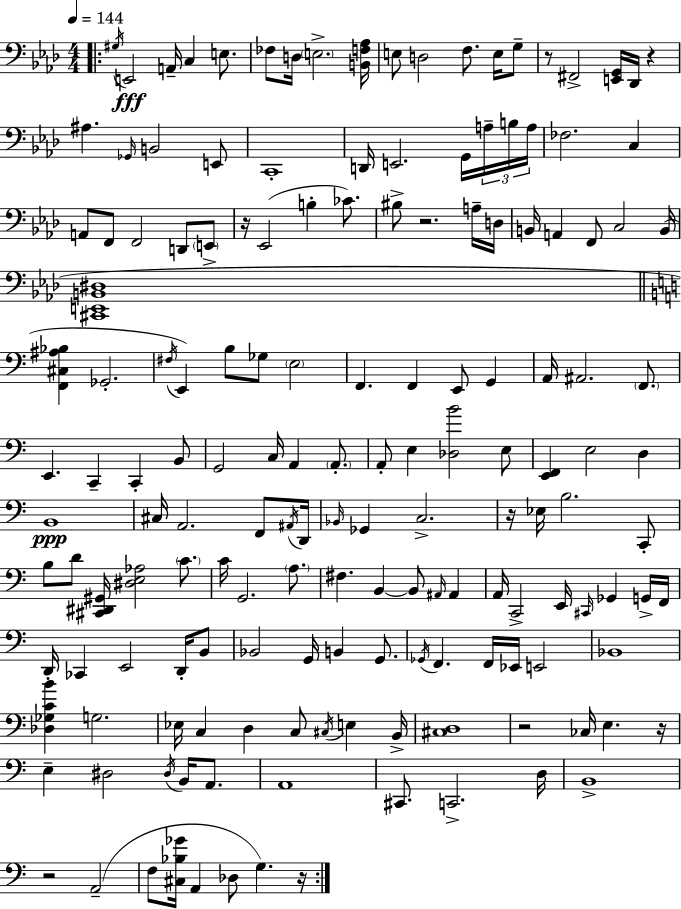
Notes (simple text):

{G#3/s} E2/h A2/s C3/q E3/e. Fb3/e D3/s E3/h. [B2,F3,Ab3]/s E3/e D3/h F3/e. E3/s G3/e R/e F#2/h [E2,G2]/s Db2/s R/q A#3/q. {Gb2/s} B2/h E2/e C2/w D2/s E2/h. G2/s 3(A3/s B3/s A3/s) Fb3/h. C3/q A2/e F2/e F2/h D2/e E2/e R/s Eb2/h B3/q Cb4/e. B#3/e R/h. A3/s D3/s B2/s A2/q F2/e C3/h B2/s [C#2,E2,B2,D#3]/w [F2,C#3,A#3,Bb3]/q Gb2/h. {F#3/s} E2/q B3/e Gb3/e E3/h F2/q. F2/q E2/e G2/q A2/s A#2/h. F2/e. E2/q. C2/q C2/q B2/e G2/h C3/s A2/q A2/e. A2/e E3/q [Db3,B4]/h E3/e [E2,F2]/q E3/h D3/q B2/w C#3/s A2/h. F2/e {A#2/s} D2/s {Bb2/s} Gb2/q C3/h. R/s Eb3/s B3/h. C2/e B3/e D4/e [C#2,D#2,G#2]/s [D#3,E3,Ab3]/h C4/e. C4/s G2/h. A3/e. F#3/q. B2/q B2/e {A#2/s} A#2/q A2/s C2/h E2/s {C#2/s} Gb2/q G2/s F2/s D2/s Cb2/q E2/h D2/s B2/e Bb2/h G2/s B2/q G2/e. {Gb2/s} F2/q. F2/s Eb2/s E2/h Bb2/w [Db3,Gb3,C4,B4]/q G3/h. Eb3/s C3/q D3/q C3/e {C#3/s} E3/q B2/s [C#3,D3]/w R/h Cb3/s E3/q. R/s E3/q D#3/h {D#3/s} B2/s A2/e. A2/w C#2/e. C2/h. D3/s B2/w R/h A2/h F3/e [C#3,Bb3,Gb4]/s A2/q Db3/e G3/q. R/s